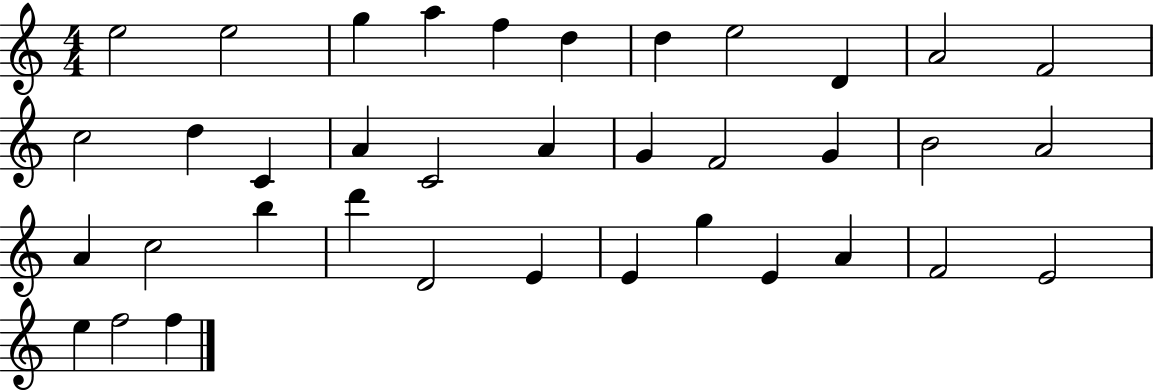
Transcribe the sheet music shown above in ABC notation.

X:1
T:
M:4/4
L:1/8
K:C
e4 e4 | g2 a2 f2 d2 | d2 e4 D2 | A4 F4 |
c4 d2 C2 | A2 C4 A2 | G2 F4 G2 | B4 A4 |
A2 c4 b2 | d'2 D4 E2 | E2 g2 E2 A2 | F4 E4 |
e2 f4 f2 |]